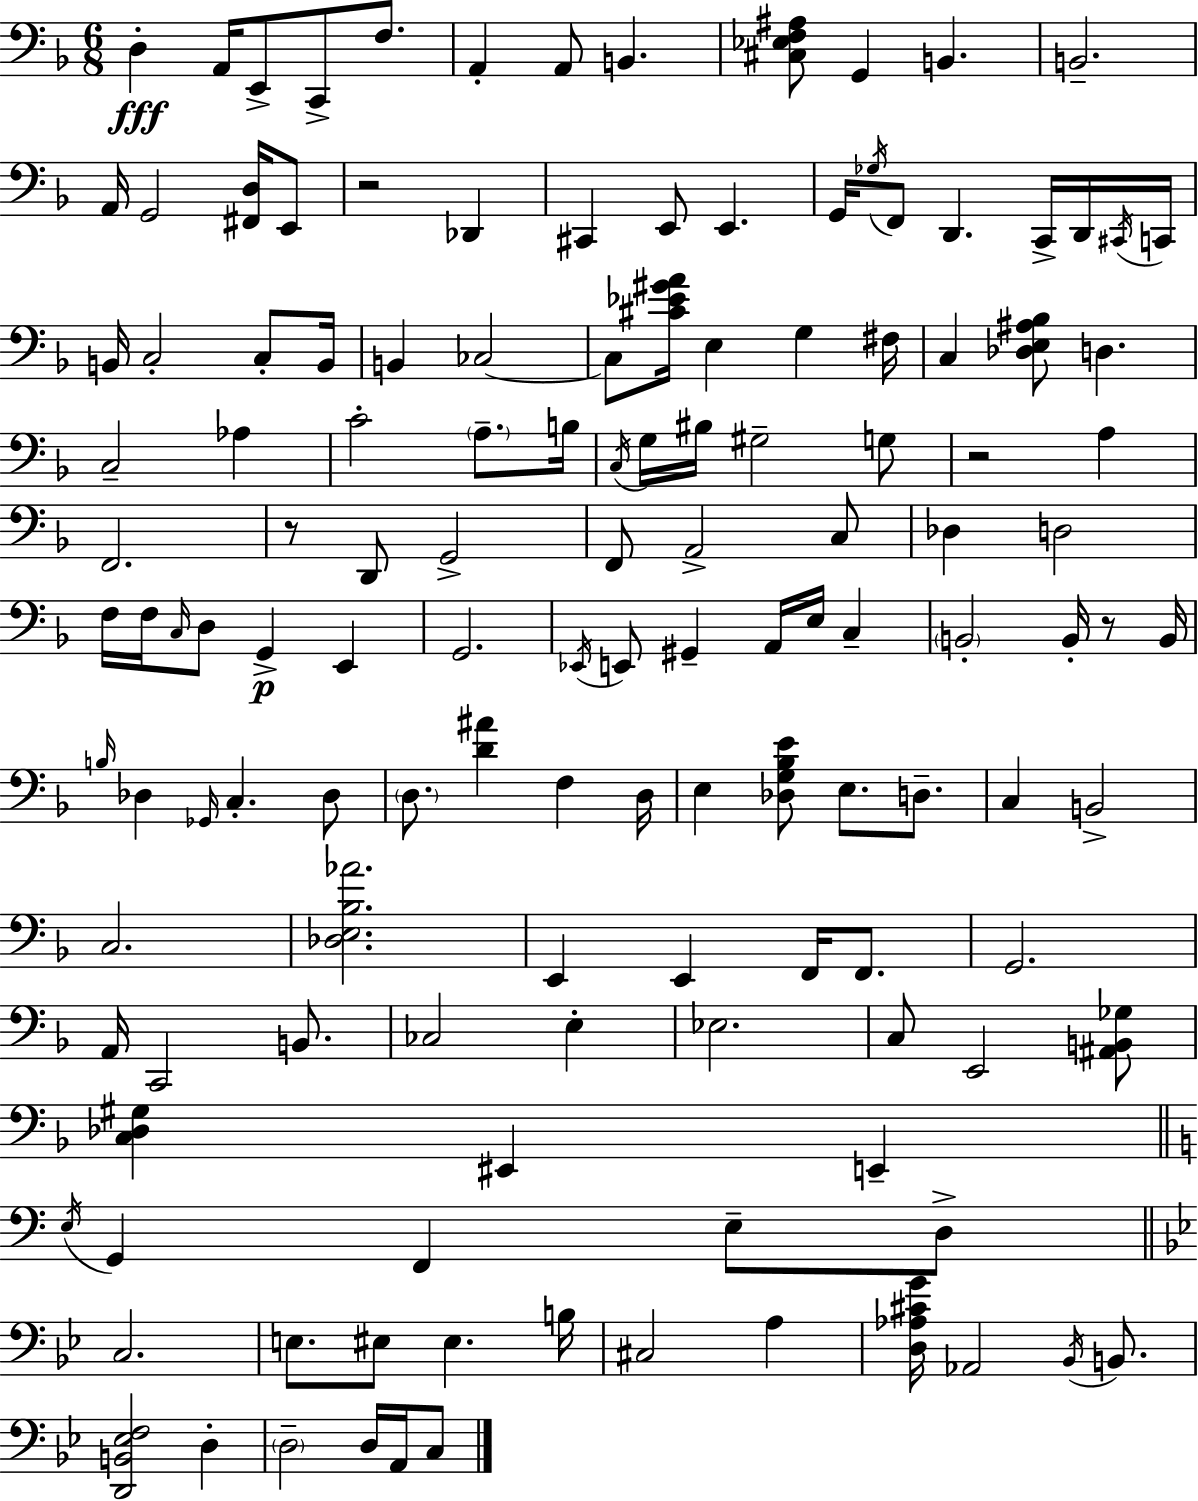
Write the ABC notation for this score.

X:1
T:
M:6/8
L:1/8
K:F clef=bass
!fff!.D,2 A,,/2 !accent!E,, !accent!C,, F,3/2 | .A,,2 A,, =B,,3 | [^C,_E,F,^A,] G,,2 =B,,3 | !tenuto!=B,,6 |
A,,/2 G,,4 [^F,,D,]/2 E,, | z4 _D,,2 | ^C,,2 E,, E,,3 | G,,/2 {/_G,/2} F,, D,,3 !accent!C,,/2 D,,/2 {/^C,,/2} =C,,/2 |
=B,,/2 .C,4 .C, =B,,/2 | =B,,2 _C,4- | _C, [^C_E^GA]/2 =E,2 =G,2 ^F,/2 | C,2 [_D,E,^A,B,] =D,3 |
!tenuto!C,4 _A,2 | .C4 !tenuto!A,3/2 =B,/2 | {/C,/2} G,/2 ^B,/2 !tenuto!^G,4 =G, | z4 A,2 |
F,,6 | z D,, !accent!G,,4 | F,, !accent!A,,4 C, | _D,2 =D,4 |
F,/2 F,/2 {C,/2} D, !p!!accent!G,,2 E,,2 | G,,6 | {/_E,,/2} =E,, !tenuto!^G,,2 A,,/2 =E,/2 !tenuto!C,2 | .=B,,4 .=B,,/2 z =B,,/2 |
{=B,/2} _D,2 {_G,,/2} .C,3 _D, | D,3/2 [D^A]2 F,2 D,/2 | E,2 [_D,G,B,E] E,3/2 !tenuto!=D,3/2 | C,2 !accent!=B,,4 |
C,6 | [_D,E,B,_A]6 | E,,2 E,,2 F,,/2 F,,3/2 | G,,6 |
A,,/2 C,,4 =B,,3/2 | _C,4 .E,2 | _E,6 | C, E,,4 [^A,,=B,,_G,] |
[C,_D,^G,]2 ^E,,2 !tenuto!=E,,2 ||
K:Am clef=bass
{/E,/2} G,,2 F,,2 !tenuto!E, !accent!D, ||
K:Bb clef=bass
C,6 | =E,3/2 ^E, ^E,3 =B,/2 | ^C,4 A,2 | [D,_A,^CG]/2 _A,,4 {/B,,/2} =B,,3/2 |
[D,,=B,,E,F,]4 .D,2 | !tenuto!D,4 D,/2 A,,/2 C, |]